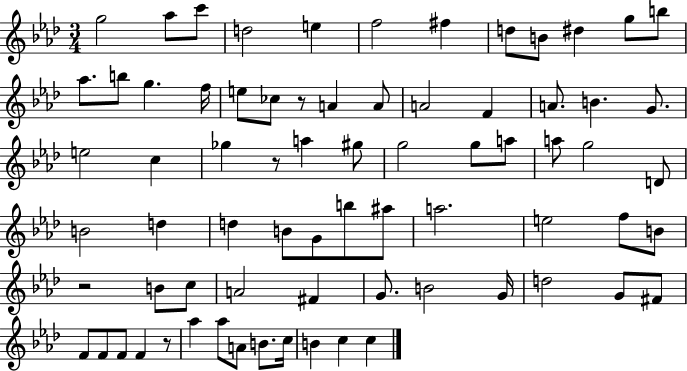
X:1
T:
M:3/4
L:1/8
K:Ab
g4 a c' | =d4 =e2 | f4 ^f2 | =d =B ^d2 g =b |
a3/2 =b g3 f/2 | =e _c z =A2 =A | =A4 F2 | =A3/2 =B3 G3/2 |
=e4 c2 | _g2 z =a2 ^g | g4 g =a | =a g4 =D |
=B4 =d2 | =d2 =B G =b ^a | =a6 | =e4 f =B |
z4 =B c | =A4 ^F2 | G3/2 =B4 G/2 | =d4 G ^F |
F F F F2 z | a2 a =A =B3/2 c/2 | =B2 c2 c2 |]